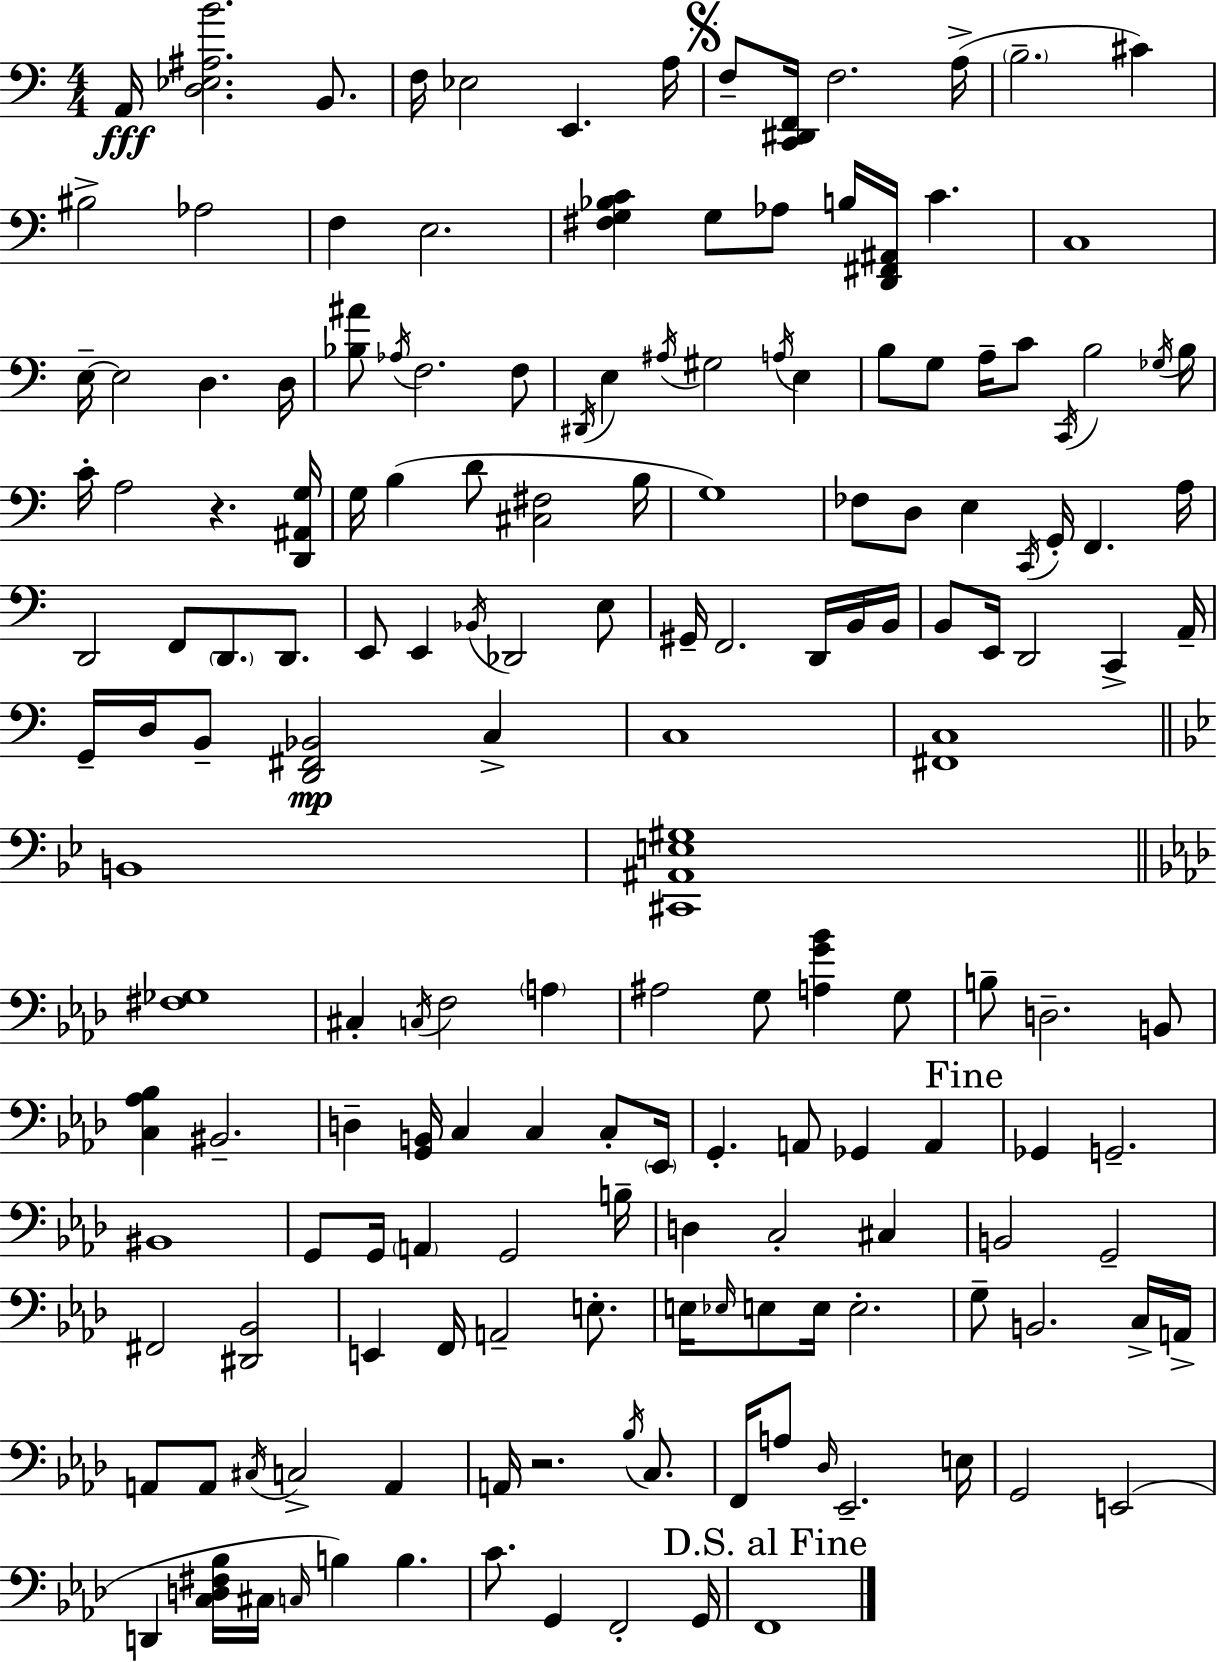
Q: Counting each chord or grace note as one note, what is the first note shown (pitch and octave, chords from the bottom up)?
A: A2